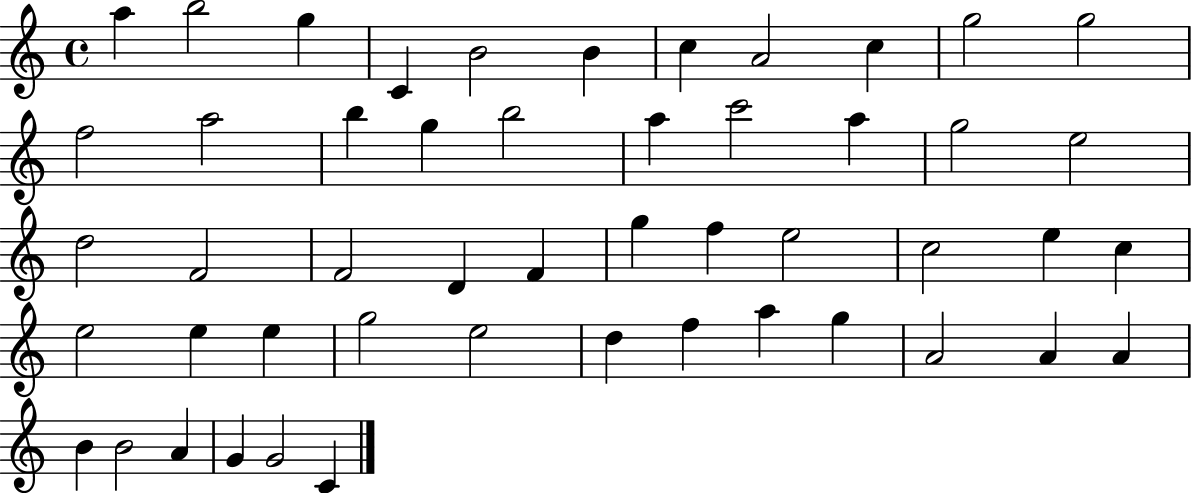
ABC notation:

X:1
T:
M:C
L:1/8
K:C
a2 b4 g2 | C2 B4 B2 | c2 A4 c2 | g4 g4 |
f4 a4 | b2 g2 b4 | a2 c'4 a2 | g4 e4 |
d4 F4 | F4 D2 F2 | g2 f2 e4 | c4 e2 c2 |
e4 e2 e2 | g4 e4 | d2 f2 a2 g2 | A4 A2 A2 |
B2 B4 A2 | G2 G4 C2 |]